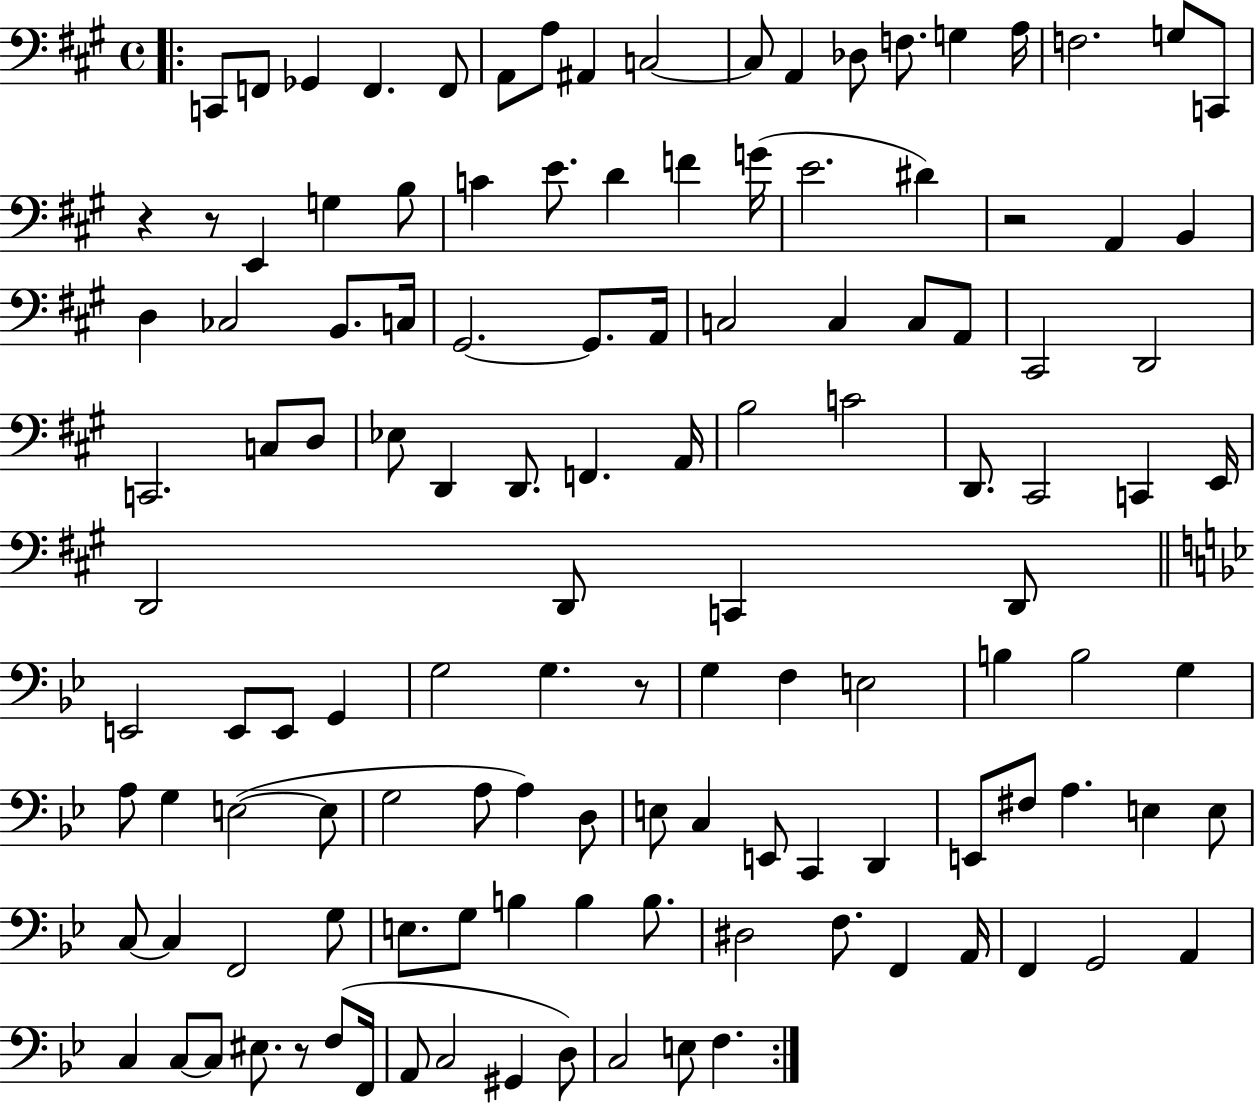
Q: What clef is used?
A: bass